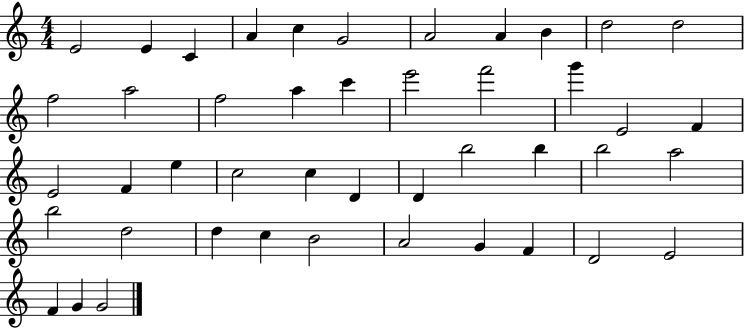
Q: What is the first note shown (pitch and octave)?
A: E4